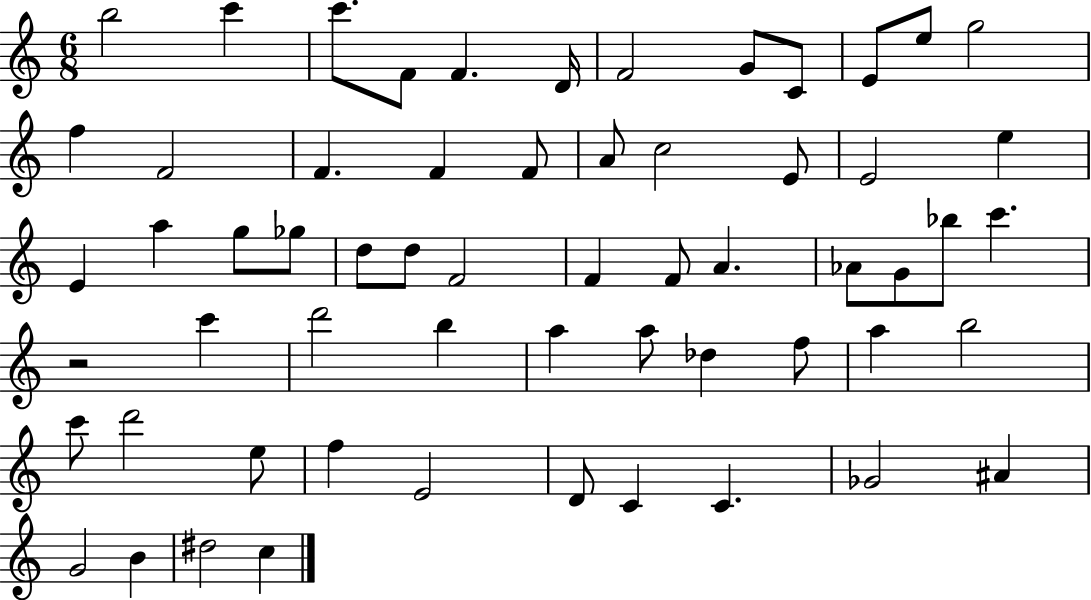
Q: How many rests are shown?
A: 1